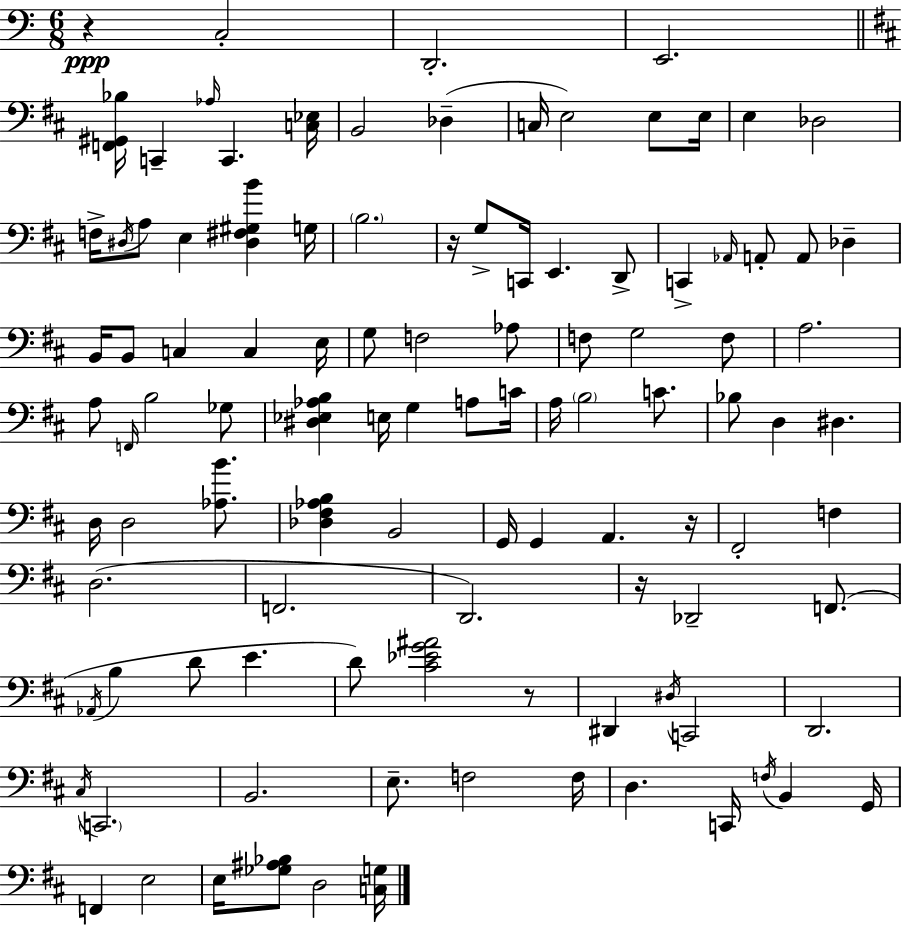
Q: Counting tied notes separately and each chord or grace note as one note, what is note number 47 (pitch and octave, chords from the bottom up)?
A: B3